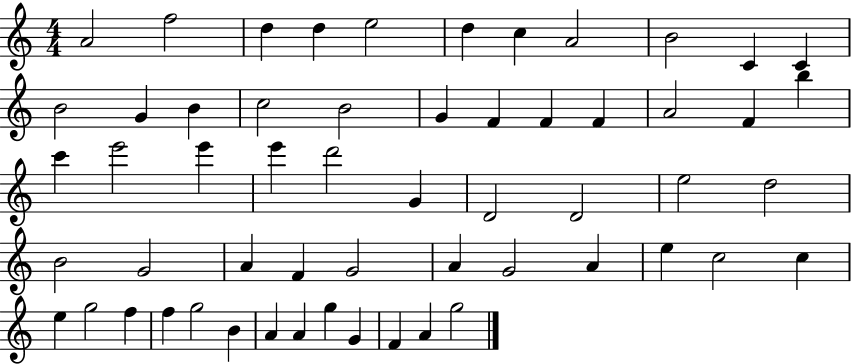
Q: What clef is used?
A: treble